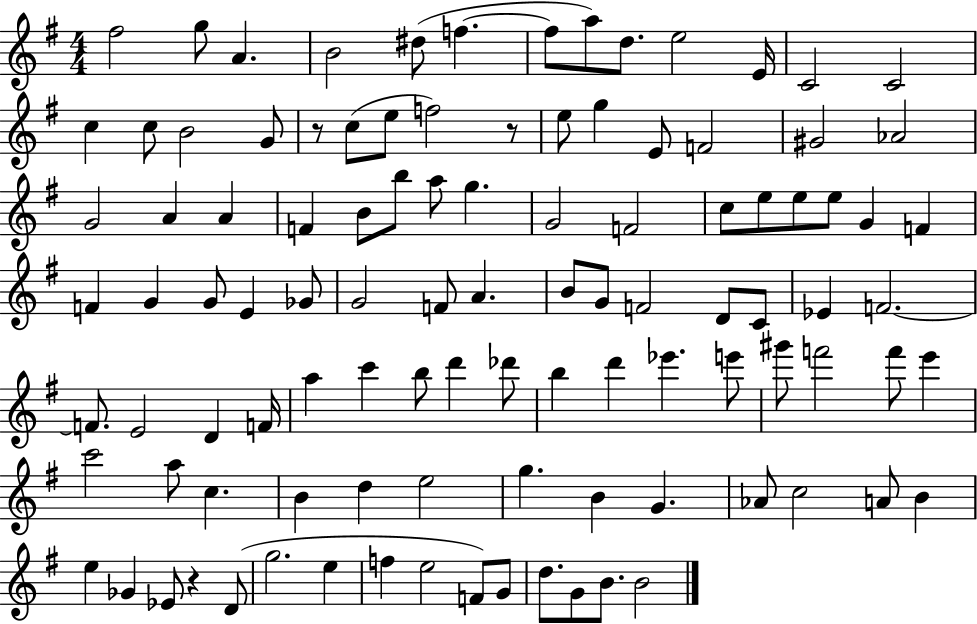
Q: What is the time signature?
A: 4/4